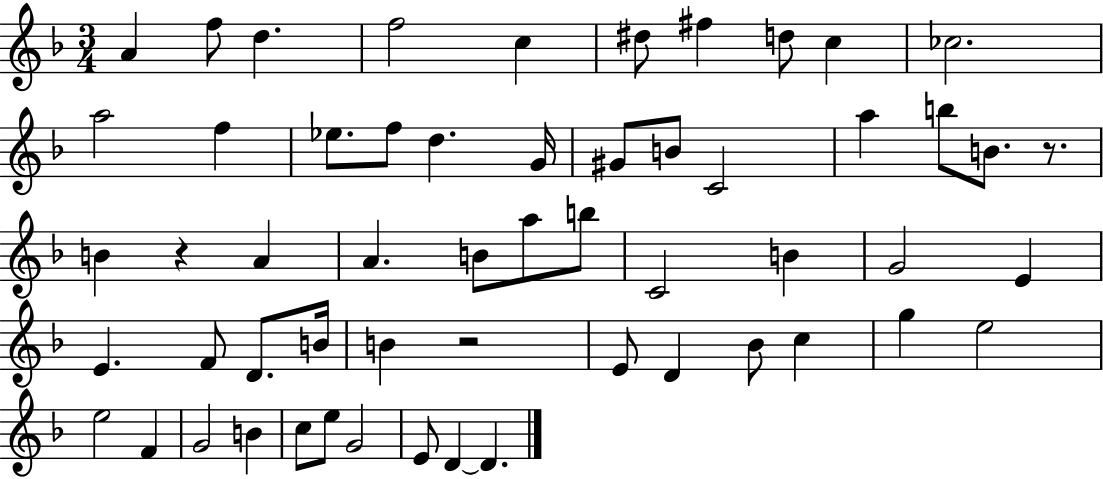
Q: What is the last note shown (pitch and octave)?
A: D4